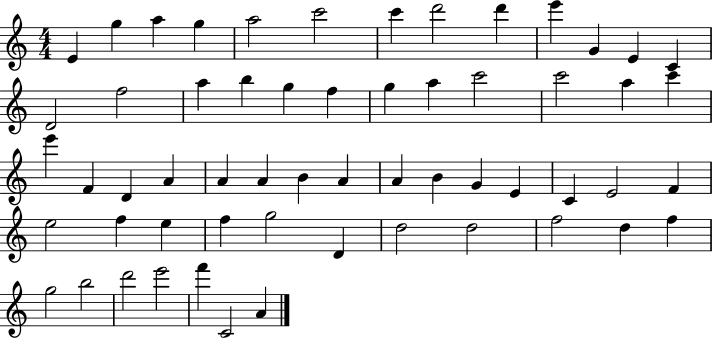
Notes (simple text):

E4/q G5/q A5/q G5/q A5/h C6/h C6/q D6/h D6/q E6/q G4/q E4/q C4/q D4/h F5/h A5/q B5/q G5/q F5/q G5/q A5/q C6/h C6/h A5/q C6/q E6/q F4/q D4/q A4/q A4/q A4/q B4/q A4/q A4/q B4/q G4/q E4/q C4/q E4/h F4/q E5/h F5/q E5/q F5/q G5/h D4/q D5/h D5/h F5/h D5/q F5/q G5/h B5/h D6/h E6/h F6/q C4/h A4/q